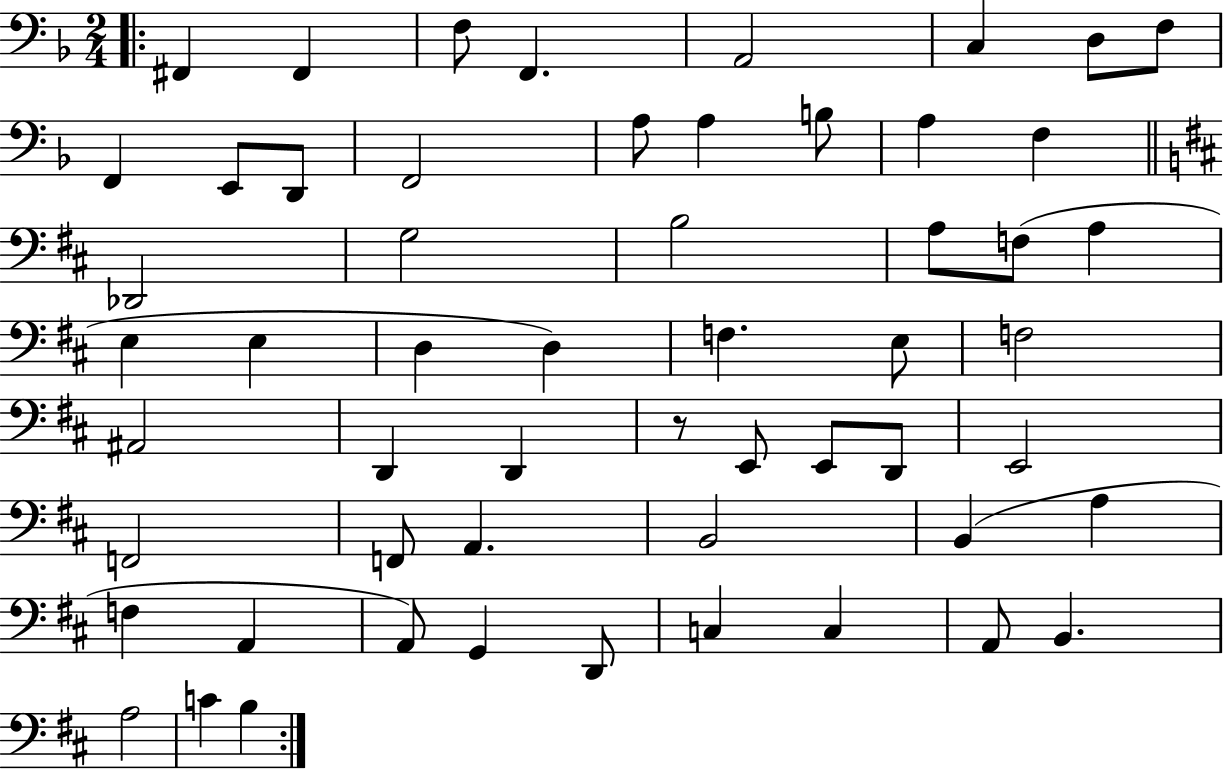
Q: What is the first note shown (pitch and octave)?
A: F#2